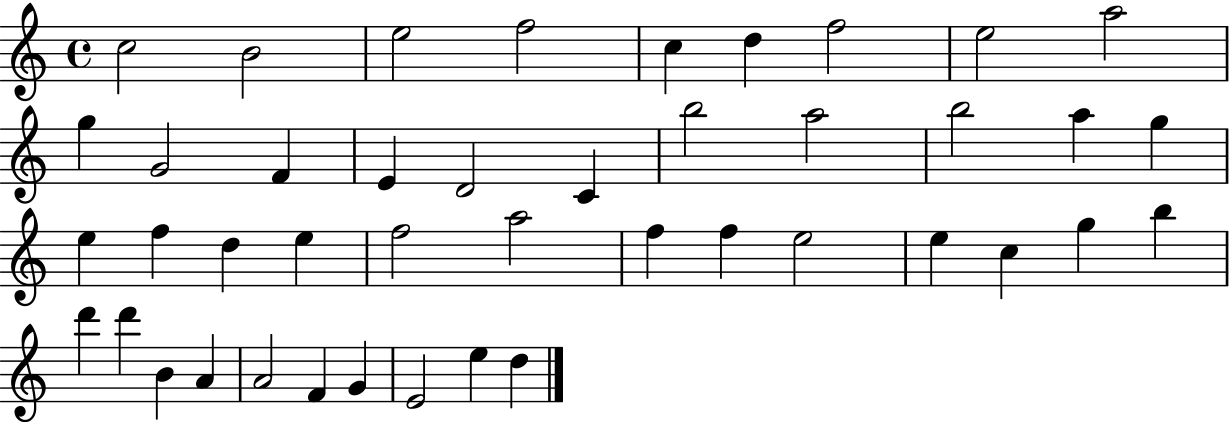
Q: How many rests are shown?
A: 0